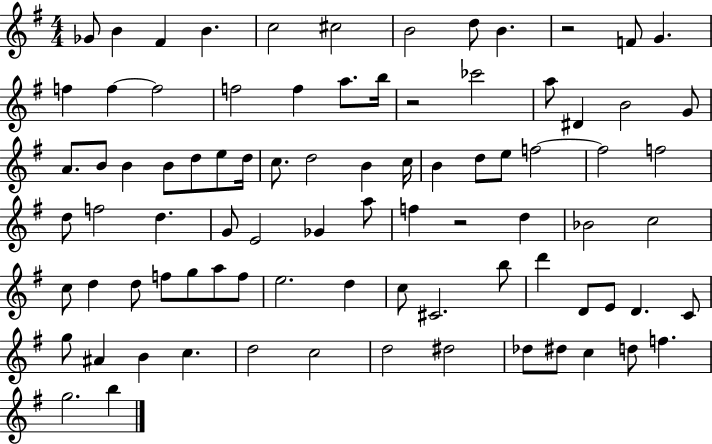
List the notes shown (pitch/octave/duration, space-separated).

Gb4/e B4/q F#4/q B4/q. C5/h C#5/h B4/h D5/e B4/q. R/h F4/e G4/q. F5/q F5/q F5/h F5/h F5/q A5/e. B5/s R/h Cb6/h A5/e D#4/q B4/h G4/e A4/e. B4/e B4/q B4/e D5/e E5/e D5/s C5/e. D5/h B4/q C5/s B4/q D5/e E5/e F5/h F5/h F5/h D5/e F5/h D5/q. G4/e E4/h Gb4/q A5/e F5/q R/h D5/q Bb4/h C5/h C5/e D5/q D5/e F5/e G5/e A5/e F5/e E5/h. D5/q C5/e C#4/h. B5/e D6/q D4/e E4/e D4/q. C4/e G5/e A#4/q B4/q C5/q. D5/h C5/h D5/h D#5/h Db5/e D#5/e C5/q D5/e F5/q. G5/h. B5/q